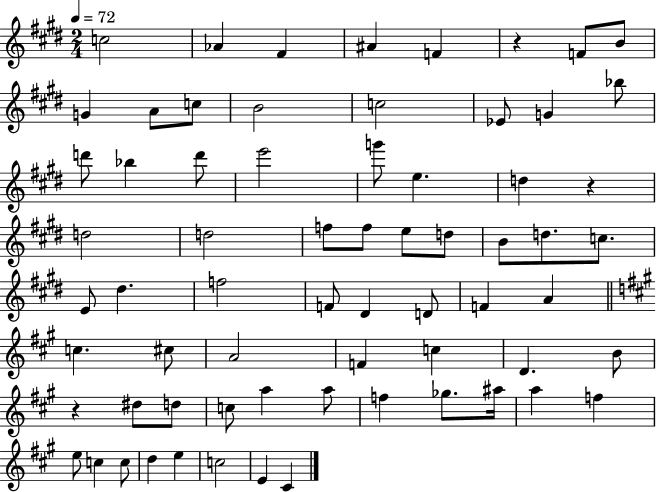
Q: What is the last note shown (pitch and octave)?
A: C#4